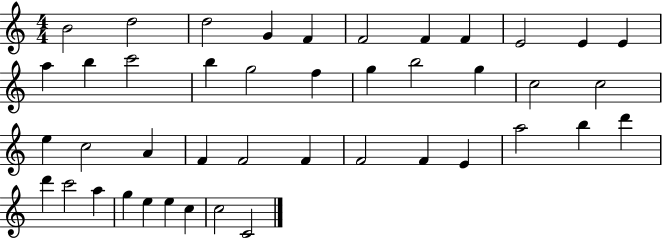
{
  \clef treble
  \numericTimeSignature
  \time 4/4
  \key c \major
  b'2 d''2 | d''2 g'4 f'4 | f'2 f'4 f'4 | e'2 e'4 e'4 | \break a''4 b''4 c'''2 | b''4 g''2 f''4 | g''4 b''2 g''4 | c''2 c''2 | \break e''4 c''2 a'4 | f'4 f'2 f'4 | f'2 f'4 e'4 | a''2 b''4 d'''4 | \break d'''4 c'''2 a''4 | g''4 e''4 e''4 c''4 | c''2 c'2 | \bar "|."
}